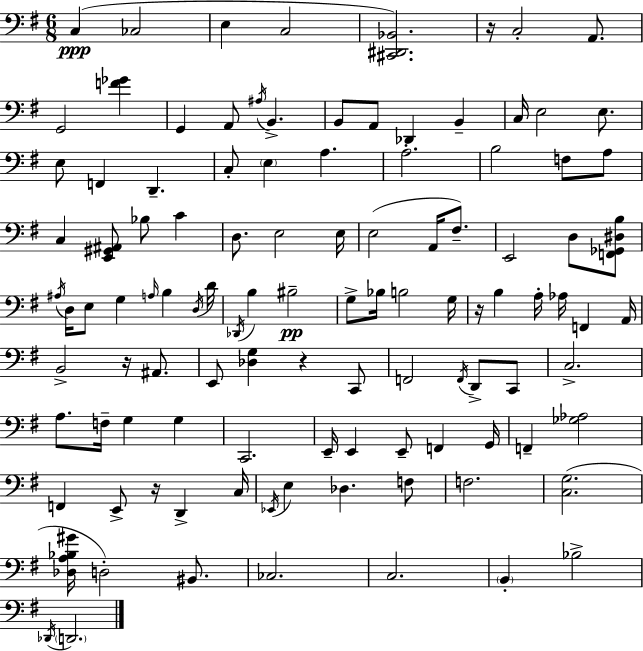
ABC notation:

X:1
T:
M:6/8
L:1/8
K:G clef=bass
(!ppp!C,2 _C,4 | E,2 C,4 | [^C,,^D,,_B,,]6) | z/2 .C,4 A,,3/2 |
G,,4 [=F_G]2 | G,,2 A,, {/^A,/2} !accent!B,,3 | B,, A,, _D,,2 !tenuto!B,,2 | C,/2 E,4 E,3/2 |
E, =F,,2 !tenuto!D,,3 | .C, E,2 A,3 | .A,6 | B,4 =F, A, |
C,2 [E,,^G,,^A,,] _B, C2 | D,3/2 E,4 E,/2 | (E,4 A,,/2 !tenuto!F,3/2) | E,,4 D, [=F,,_G,,^D,B,] |
{/^A,/2} D,/2 E, G,2 {=A,/2} B,2 {/D,/2} D/2 | {/_D,,/2} B,2 !pp!!tenuto!^B,4 | !accent!G, _B,/2 =B,4 G,/2 | z/2 B,2 .A,/2 _A,/2 =F,,2 =A,,/2 |
!accent!B,,4 z/2 ^A,,3/2 | E,, [_D,G,]2 z2 C,, | =F,,4 {/=F,,/2} !accent!D,, C,, | !accent!C,6 |
A,3/2 !tenuto!=F,/2 G,2 G,2 | C,,6 | !tenuto!E,,/2 E,,2 !tenuto!E,, =F,,2 G,,/2 | !tenuto!=F,,2 [_G,_A,]4 |
=F,,2 !accent!E,, z/2 !accent!D,,2 C,/2 | {/_E,,/2} =E,2 _D,3 =F, | =F,6 | ([C,G,]6 |
[_D,A,_B,^G]/2 .=D,4) ^B,,3/2 | _C,6 | C,6 | .B,,2 !accent!_B,4 |
{/_D,,/2} =D,,6 |]